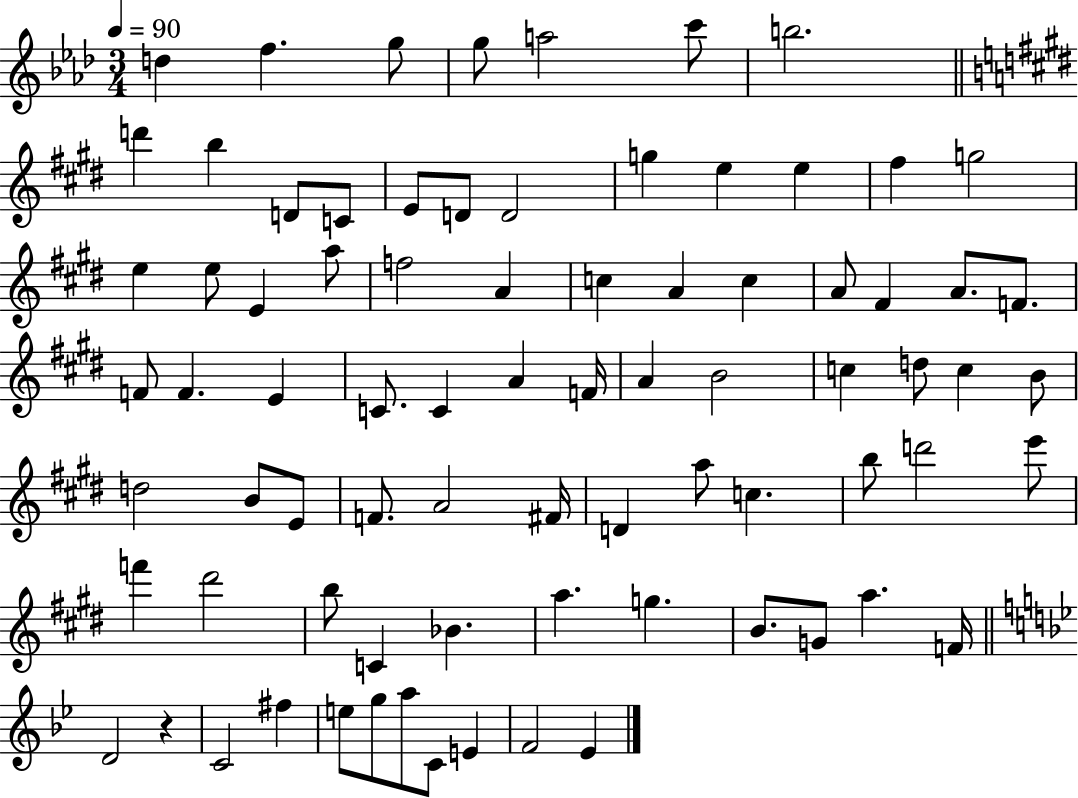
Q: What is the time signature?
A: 3/4